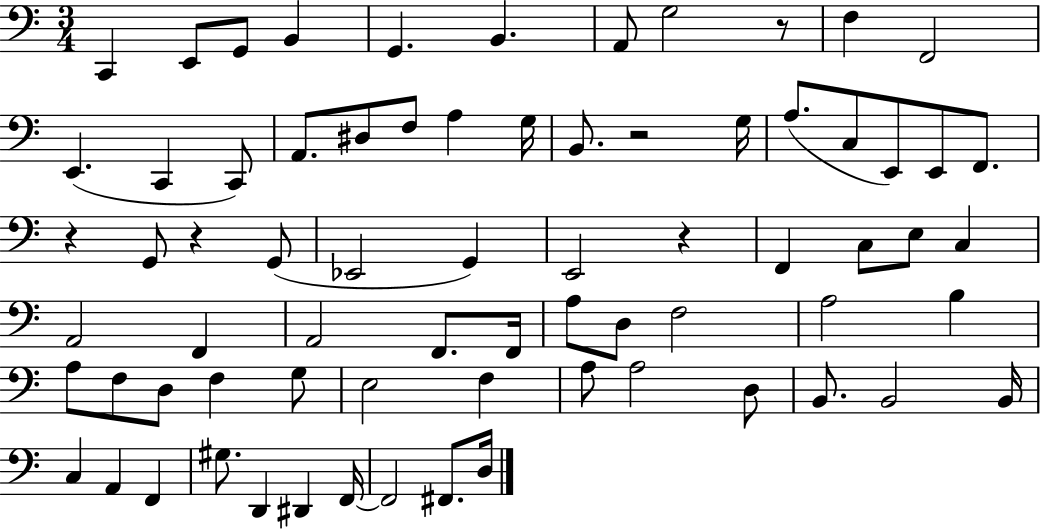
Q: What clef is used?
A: bass